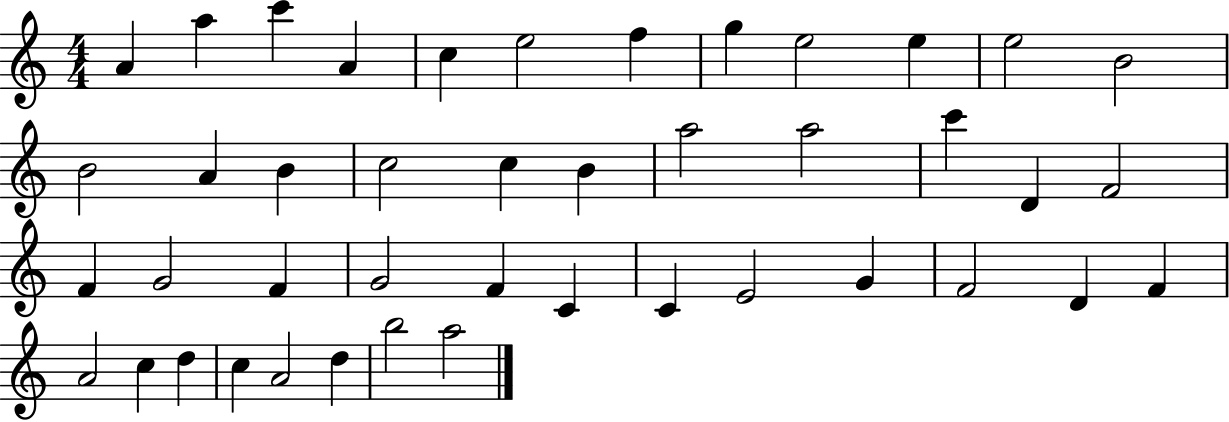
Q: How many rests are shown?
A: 0